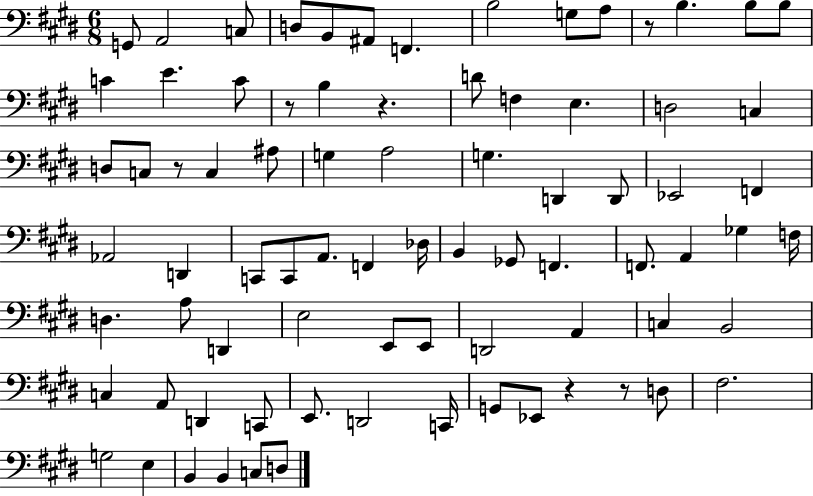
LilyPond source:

{
  \clef bass
  \numericTimeSignature
  \time 6/8
  \key e \major
  g,8 a,2 c8 | d8 b,8 ais,8 f,4. | b2 g8 a8 | r8 b4. b8 b8 | \break c'4 e'4. c'8 | r8 b4 r4. | d'8 f4 e4. | d2 c4 | \break d8 c8 r8 c4 ais8 | g4 a2 | g4. d,4 d,8 | ees,2 f,4 | \break aes,2 d,4 | c,8 c,8 a,8. f,4 des16 | b,4 ges,8 f,4. | f,8. a,4 ges4 f16 | \break d4. a8 d,4 | e2 e,8 e,8 | d,2 a,4 | c4 b,2 | \break c4 a,8 d,4 c,8 | e,8. d,2 c,16 | g,8 ees,8 r4 r8 d8 | fis2. | \break g2 e4 | b,4 b,4 c8 d8 | \bar "|."
}